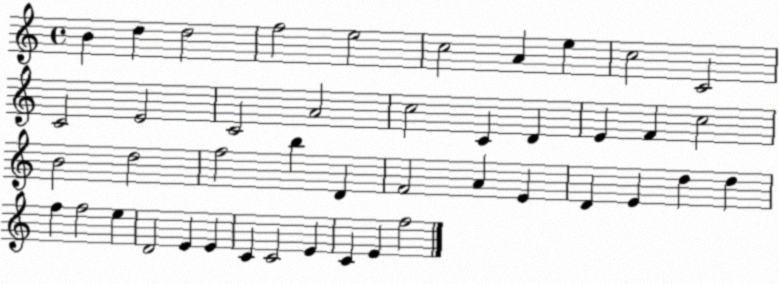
X:1
T:
M:C
L:1/8
K:C
B2 d2 d4 | f4 e4 | c4 A2 e2 | c4 C4 |
C4 E4 | C4 A4 | c4 C2 D2 | E2 F2 c4 |
B4 d4 | f4 b2 D2 | F4 A2 E2 | D2 E2 d2 d2 |
f2 f4 e2 | D4 E2 E2 | C2 C4 E2 | C2 E2 f4 |]